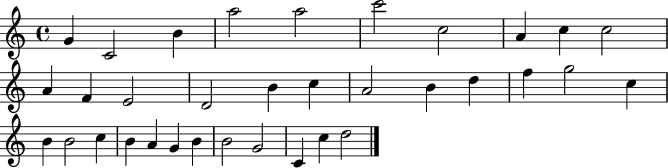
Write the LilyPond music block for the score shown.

{
  \clef treble
  \time 4/4
  \defaultTimeSignature
  \key c \major
  g'4 c'2 b'4 | a''2 a''2 | c'''2 c''2 | a'4 c''4 c''2 | \break a'4 f'4 e'2 | d'2 b'4 c''4 | a'2 b'4 d''4 | f''4 g''2 c''4 | \break b'4 b'2 c''4 | b'4 a'4 g'4 b'4 | b'2 g'2 | c'4 c''4 d''2 | \break \bar "|."
}